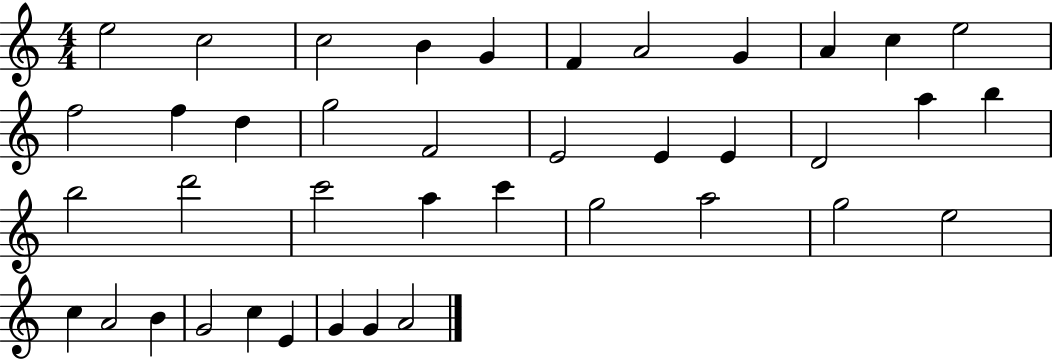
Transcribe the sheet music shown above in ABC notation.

X:1
T:
M:4/4
L:1/8
K:C
e4 c4 | c4 B2 G2 | F2 A4 G2 | A2 c2 e4 |
f4 f2 d2 | g4 F4 | E4 E2 E2 | D4 a2 b2 |
b4 d'4 | c'4 a2 c'2 | g4 a4 | g4 e4 |
c2 A4 B2 | G4 c2 E2 | G2 G2 A4 |]